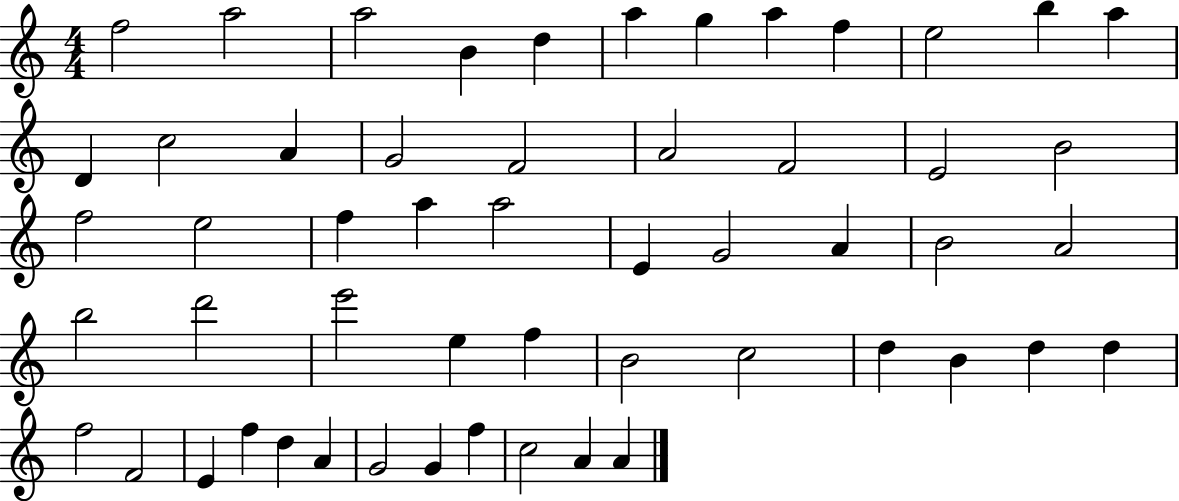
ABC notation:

X:1
T:
M:4/4
L:1/8
K:C
f4 a4 | a4 B2 d2 | a2 g2 a2 f2 | e4 b2 a2 |
D2 c4 A2 | G4 F4 | A4 F4 | E4 B4 |
f4 e4 | f2 a2 a4 | E2 G4 A2 | B4 A4 |
b4 d'4 | e'4 e2 f2 | B4 c4 | d2 B2 d2 d2 |
f4 F4 | E2 f2 d2 A2 | G4 G2 f2 | c4 A2 A2 |]